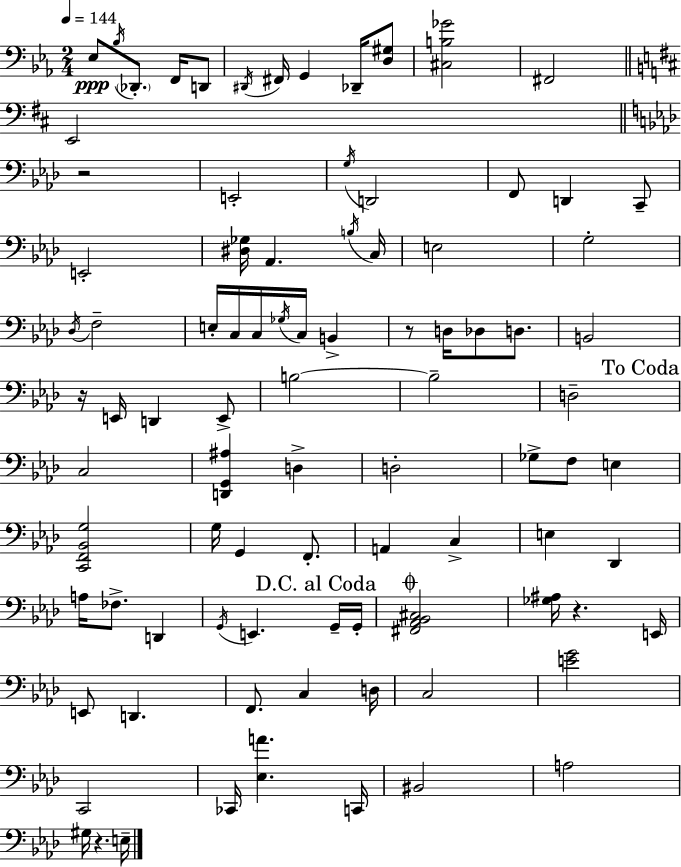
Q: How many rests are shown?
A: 5